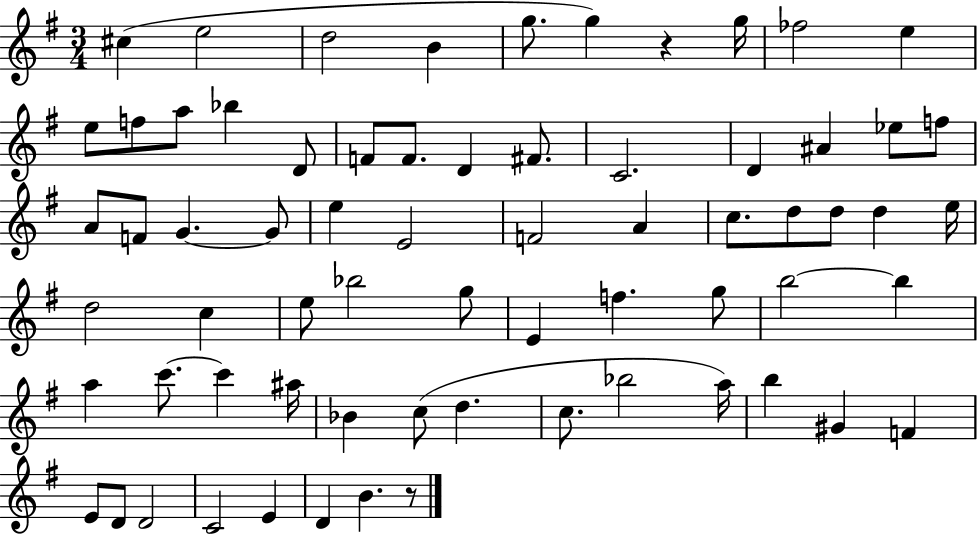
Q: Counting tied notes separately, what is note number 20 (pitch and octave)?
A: D4